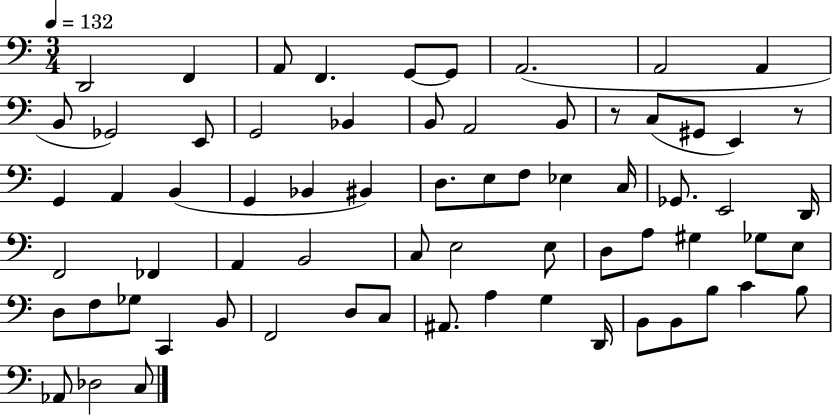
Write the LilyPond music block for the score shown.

{
  \clef bass
  \numericTimeSignature
  \time 3/4
  \key c \major
  \tempo 4 = 132
  d,2 f,4 | a,8 f,4. g,8~ g,8 | a,2.( | a,2 a,4 | \break b,8 ges,2) e,8 | g,2 bes,4 | b,8 a,2 b,8 | r8 c8( gis,8 e,4) r8 | \break g,4 a,4 b,4( | g,4 bes,4 bis,4) | d8. e8 f8 ees4 c16 | ges,8. e,2 d,16 | \break f,2 fes,4 | a,4 b,2 | c8 e2 e8 | d8 a8 gis4 ges8 e8 | \break d8 f8 ges8 c,4 b,8 | f,2 d8 c8 | ais,8. a4 g4 d,16 | b,8 b,8 b8 c'4 b8 | \break aes,8 des2 c8 | \bar "|."
}